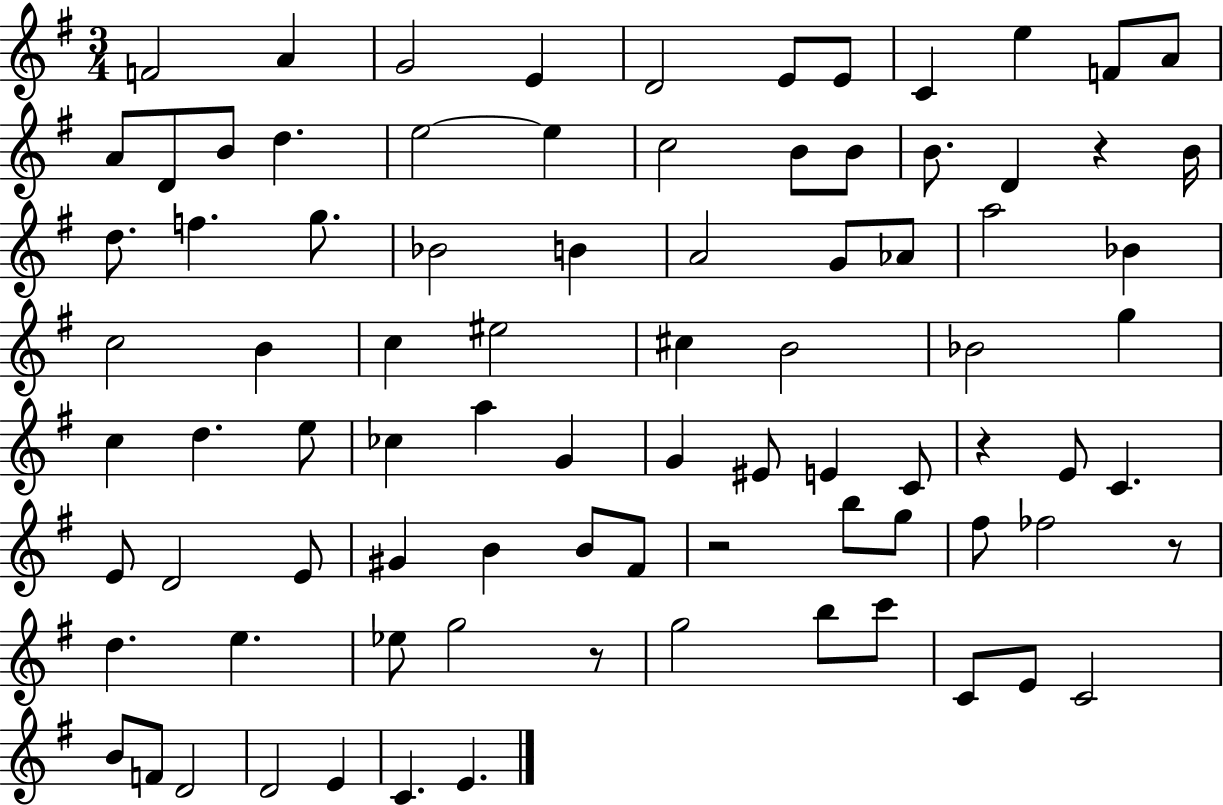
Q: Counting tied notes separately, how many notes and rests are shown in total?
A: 86